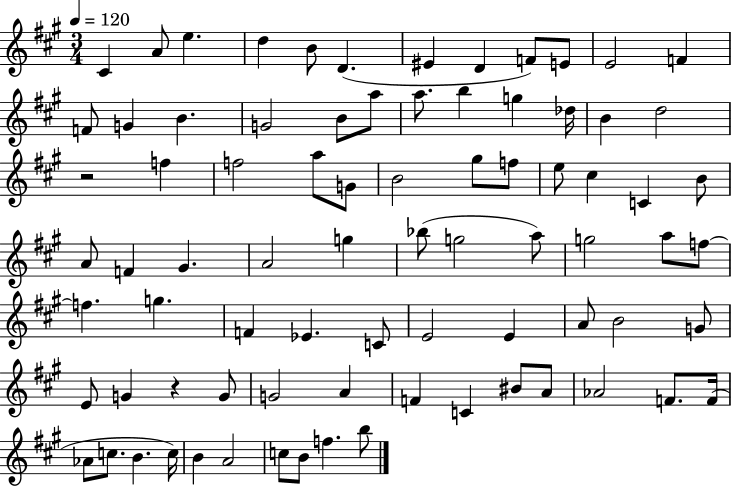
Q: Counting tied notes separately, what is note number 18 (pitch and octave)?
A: A5